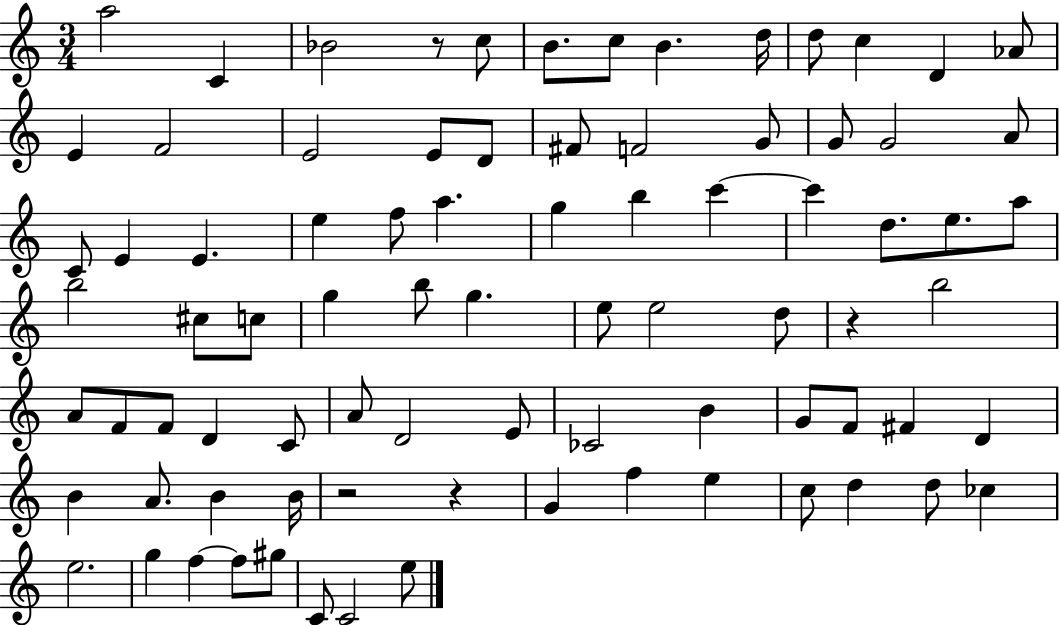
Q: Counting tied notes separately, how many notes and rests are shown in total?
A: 83